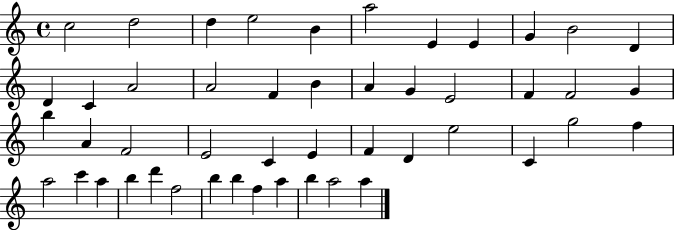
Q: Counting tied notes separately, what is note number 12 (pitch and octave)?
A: D4